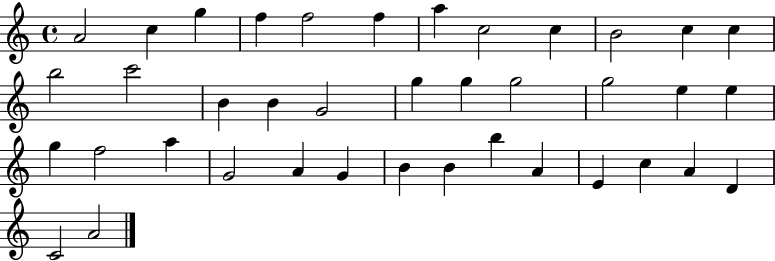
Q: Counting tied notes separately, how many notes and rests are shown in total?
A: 39